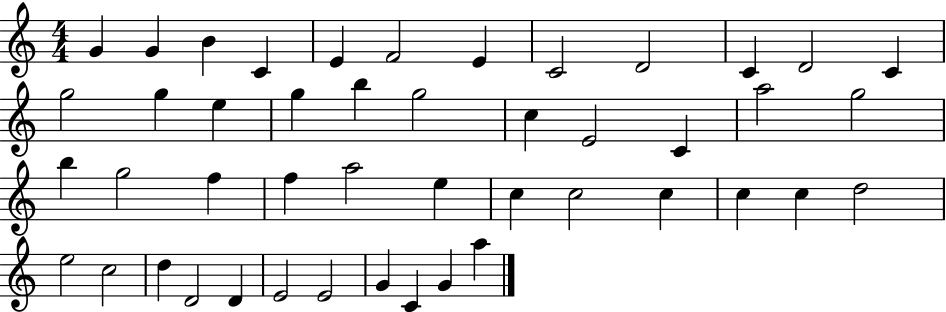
{
  \clef treble
  \numericTimeSignature
  \time 4/4
  \key c \major
  g'4 g'4 b'4 c'4 | e'4 f'2 e'4 | c'2 d'2 | c'4 d'2 c'4 | \break g''2 g''4 e''4 | g''4 b''4 g''2 | c''4 e'2 c'4 | a''2 g''2 | \break b''4 g''2 f''4 | f''4 a''2 e''4 | c''4 c''2 c''4 | c''4 c''4 d''2 | \break e''2 c''2 | d''4 d'2 d'4 | e'2 e'2 | g'4 c'4 g'4 a''4 | \break \bar "|."
}